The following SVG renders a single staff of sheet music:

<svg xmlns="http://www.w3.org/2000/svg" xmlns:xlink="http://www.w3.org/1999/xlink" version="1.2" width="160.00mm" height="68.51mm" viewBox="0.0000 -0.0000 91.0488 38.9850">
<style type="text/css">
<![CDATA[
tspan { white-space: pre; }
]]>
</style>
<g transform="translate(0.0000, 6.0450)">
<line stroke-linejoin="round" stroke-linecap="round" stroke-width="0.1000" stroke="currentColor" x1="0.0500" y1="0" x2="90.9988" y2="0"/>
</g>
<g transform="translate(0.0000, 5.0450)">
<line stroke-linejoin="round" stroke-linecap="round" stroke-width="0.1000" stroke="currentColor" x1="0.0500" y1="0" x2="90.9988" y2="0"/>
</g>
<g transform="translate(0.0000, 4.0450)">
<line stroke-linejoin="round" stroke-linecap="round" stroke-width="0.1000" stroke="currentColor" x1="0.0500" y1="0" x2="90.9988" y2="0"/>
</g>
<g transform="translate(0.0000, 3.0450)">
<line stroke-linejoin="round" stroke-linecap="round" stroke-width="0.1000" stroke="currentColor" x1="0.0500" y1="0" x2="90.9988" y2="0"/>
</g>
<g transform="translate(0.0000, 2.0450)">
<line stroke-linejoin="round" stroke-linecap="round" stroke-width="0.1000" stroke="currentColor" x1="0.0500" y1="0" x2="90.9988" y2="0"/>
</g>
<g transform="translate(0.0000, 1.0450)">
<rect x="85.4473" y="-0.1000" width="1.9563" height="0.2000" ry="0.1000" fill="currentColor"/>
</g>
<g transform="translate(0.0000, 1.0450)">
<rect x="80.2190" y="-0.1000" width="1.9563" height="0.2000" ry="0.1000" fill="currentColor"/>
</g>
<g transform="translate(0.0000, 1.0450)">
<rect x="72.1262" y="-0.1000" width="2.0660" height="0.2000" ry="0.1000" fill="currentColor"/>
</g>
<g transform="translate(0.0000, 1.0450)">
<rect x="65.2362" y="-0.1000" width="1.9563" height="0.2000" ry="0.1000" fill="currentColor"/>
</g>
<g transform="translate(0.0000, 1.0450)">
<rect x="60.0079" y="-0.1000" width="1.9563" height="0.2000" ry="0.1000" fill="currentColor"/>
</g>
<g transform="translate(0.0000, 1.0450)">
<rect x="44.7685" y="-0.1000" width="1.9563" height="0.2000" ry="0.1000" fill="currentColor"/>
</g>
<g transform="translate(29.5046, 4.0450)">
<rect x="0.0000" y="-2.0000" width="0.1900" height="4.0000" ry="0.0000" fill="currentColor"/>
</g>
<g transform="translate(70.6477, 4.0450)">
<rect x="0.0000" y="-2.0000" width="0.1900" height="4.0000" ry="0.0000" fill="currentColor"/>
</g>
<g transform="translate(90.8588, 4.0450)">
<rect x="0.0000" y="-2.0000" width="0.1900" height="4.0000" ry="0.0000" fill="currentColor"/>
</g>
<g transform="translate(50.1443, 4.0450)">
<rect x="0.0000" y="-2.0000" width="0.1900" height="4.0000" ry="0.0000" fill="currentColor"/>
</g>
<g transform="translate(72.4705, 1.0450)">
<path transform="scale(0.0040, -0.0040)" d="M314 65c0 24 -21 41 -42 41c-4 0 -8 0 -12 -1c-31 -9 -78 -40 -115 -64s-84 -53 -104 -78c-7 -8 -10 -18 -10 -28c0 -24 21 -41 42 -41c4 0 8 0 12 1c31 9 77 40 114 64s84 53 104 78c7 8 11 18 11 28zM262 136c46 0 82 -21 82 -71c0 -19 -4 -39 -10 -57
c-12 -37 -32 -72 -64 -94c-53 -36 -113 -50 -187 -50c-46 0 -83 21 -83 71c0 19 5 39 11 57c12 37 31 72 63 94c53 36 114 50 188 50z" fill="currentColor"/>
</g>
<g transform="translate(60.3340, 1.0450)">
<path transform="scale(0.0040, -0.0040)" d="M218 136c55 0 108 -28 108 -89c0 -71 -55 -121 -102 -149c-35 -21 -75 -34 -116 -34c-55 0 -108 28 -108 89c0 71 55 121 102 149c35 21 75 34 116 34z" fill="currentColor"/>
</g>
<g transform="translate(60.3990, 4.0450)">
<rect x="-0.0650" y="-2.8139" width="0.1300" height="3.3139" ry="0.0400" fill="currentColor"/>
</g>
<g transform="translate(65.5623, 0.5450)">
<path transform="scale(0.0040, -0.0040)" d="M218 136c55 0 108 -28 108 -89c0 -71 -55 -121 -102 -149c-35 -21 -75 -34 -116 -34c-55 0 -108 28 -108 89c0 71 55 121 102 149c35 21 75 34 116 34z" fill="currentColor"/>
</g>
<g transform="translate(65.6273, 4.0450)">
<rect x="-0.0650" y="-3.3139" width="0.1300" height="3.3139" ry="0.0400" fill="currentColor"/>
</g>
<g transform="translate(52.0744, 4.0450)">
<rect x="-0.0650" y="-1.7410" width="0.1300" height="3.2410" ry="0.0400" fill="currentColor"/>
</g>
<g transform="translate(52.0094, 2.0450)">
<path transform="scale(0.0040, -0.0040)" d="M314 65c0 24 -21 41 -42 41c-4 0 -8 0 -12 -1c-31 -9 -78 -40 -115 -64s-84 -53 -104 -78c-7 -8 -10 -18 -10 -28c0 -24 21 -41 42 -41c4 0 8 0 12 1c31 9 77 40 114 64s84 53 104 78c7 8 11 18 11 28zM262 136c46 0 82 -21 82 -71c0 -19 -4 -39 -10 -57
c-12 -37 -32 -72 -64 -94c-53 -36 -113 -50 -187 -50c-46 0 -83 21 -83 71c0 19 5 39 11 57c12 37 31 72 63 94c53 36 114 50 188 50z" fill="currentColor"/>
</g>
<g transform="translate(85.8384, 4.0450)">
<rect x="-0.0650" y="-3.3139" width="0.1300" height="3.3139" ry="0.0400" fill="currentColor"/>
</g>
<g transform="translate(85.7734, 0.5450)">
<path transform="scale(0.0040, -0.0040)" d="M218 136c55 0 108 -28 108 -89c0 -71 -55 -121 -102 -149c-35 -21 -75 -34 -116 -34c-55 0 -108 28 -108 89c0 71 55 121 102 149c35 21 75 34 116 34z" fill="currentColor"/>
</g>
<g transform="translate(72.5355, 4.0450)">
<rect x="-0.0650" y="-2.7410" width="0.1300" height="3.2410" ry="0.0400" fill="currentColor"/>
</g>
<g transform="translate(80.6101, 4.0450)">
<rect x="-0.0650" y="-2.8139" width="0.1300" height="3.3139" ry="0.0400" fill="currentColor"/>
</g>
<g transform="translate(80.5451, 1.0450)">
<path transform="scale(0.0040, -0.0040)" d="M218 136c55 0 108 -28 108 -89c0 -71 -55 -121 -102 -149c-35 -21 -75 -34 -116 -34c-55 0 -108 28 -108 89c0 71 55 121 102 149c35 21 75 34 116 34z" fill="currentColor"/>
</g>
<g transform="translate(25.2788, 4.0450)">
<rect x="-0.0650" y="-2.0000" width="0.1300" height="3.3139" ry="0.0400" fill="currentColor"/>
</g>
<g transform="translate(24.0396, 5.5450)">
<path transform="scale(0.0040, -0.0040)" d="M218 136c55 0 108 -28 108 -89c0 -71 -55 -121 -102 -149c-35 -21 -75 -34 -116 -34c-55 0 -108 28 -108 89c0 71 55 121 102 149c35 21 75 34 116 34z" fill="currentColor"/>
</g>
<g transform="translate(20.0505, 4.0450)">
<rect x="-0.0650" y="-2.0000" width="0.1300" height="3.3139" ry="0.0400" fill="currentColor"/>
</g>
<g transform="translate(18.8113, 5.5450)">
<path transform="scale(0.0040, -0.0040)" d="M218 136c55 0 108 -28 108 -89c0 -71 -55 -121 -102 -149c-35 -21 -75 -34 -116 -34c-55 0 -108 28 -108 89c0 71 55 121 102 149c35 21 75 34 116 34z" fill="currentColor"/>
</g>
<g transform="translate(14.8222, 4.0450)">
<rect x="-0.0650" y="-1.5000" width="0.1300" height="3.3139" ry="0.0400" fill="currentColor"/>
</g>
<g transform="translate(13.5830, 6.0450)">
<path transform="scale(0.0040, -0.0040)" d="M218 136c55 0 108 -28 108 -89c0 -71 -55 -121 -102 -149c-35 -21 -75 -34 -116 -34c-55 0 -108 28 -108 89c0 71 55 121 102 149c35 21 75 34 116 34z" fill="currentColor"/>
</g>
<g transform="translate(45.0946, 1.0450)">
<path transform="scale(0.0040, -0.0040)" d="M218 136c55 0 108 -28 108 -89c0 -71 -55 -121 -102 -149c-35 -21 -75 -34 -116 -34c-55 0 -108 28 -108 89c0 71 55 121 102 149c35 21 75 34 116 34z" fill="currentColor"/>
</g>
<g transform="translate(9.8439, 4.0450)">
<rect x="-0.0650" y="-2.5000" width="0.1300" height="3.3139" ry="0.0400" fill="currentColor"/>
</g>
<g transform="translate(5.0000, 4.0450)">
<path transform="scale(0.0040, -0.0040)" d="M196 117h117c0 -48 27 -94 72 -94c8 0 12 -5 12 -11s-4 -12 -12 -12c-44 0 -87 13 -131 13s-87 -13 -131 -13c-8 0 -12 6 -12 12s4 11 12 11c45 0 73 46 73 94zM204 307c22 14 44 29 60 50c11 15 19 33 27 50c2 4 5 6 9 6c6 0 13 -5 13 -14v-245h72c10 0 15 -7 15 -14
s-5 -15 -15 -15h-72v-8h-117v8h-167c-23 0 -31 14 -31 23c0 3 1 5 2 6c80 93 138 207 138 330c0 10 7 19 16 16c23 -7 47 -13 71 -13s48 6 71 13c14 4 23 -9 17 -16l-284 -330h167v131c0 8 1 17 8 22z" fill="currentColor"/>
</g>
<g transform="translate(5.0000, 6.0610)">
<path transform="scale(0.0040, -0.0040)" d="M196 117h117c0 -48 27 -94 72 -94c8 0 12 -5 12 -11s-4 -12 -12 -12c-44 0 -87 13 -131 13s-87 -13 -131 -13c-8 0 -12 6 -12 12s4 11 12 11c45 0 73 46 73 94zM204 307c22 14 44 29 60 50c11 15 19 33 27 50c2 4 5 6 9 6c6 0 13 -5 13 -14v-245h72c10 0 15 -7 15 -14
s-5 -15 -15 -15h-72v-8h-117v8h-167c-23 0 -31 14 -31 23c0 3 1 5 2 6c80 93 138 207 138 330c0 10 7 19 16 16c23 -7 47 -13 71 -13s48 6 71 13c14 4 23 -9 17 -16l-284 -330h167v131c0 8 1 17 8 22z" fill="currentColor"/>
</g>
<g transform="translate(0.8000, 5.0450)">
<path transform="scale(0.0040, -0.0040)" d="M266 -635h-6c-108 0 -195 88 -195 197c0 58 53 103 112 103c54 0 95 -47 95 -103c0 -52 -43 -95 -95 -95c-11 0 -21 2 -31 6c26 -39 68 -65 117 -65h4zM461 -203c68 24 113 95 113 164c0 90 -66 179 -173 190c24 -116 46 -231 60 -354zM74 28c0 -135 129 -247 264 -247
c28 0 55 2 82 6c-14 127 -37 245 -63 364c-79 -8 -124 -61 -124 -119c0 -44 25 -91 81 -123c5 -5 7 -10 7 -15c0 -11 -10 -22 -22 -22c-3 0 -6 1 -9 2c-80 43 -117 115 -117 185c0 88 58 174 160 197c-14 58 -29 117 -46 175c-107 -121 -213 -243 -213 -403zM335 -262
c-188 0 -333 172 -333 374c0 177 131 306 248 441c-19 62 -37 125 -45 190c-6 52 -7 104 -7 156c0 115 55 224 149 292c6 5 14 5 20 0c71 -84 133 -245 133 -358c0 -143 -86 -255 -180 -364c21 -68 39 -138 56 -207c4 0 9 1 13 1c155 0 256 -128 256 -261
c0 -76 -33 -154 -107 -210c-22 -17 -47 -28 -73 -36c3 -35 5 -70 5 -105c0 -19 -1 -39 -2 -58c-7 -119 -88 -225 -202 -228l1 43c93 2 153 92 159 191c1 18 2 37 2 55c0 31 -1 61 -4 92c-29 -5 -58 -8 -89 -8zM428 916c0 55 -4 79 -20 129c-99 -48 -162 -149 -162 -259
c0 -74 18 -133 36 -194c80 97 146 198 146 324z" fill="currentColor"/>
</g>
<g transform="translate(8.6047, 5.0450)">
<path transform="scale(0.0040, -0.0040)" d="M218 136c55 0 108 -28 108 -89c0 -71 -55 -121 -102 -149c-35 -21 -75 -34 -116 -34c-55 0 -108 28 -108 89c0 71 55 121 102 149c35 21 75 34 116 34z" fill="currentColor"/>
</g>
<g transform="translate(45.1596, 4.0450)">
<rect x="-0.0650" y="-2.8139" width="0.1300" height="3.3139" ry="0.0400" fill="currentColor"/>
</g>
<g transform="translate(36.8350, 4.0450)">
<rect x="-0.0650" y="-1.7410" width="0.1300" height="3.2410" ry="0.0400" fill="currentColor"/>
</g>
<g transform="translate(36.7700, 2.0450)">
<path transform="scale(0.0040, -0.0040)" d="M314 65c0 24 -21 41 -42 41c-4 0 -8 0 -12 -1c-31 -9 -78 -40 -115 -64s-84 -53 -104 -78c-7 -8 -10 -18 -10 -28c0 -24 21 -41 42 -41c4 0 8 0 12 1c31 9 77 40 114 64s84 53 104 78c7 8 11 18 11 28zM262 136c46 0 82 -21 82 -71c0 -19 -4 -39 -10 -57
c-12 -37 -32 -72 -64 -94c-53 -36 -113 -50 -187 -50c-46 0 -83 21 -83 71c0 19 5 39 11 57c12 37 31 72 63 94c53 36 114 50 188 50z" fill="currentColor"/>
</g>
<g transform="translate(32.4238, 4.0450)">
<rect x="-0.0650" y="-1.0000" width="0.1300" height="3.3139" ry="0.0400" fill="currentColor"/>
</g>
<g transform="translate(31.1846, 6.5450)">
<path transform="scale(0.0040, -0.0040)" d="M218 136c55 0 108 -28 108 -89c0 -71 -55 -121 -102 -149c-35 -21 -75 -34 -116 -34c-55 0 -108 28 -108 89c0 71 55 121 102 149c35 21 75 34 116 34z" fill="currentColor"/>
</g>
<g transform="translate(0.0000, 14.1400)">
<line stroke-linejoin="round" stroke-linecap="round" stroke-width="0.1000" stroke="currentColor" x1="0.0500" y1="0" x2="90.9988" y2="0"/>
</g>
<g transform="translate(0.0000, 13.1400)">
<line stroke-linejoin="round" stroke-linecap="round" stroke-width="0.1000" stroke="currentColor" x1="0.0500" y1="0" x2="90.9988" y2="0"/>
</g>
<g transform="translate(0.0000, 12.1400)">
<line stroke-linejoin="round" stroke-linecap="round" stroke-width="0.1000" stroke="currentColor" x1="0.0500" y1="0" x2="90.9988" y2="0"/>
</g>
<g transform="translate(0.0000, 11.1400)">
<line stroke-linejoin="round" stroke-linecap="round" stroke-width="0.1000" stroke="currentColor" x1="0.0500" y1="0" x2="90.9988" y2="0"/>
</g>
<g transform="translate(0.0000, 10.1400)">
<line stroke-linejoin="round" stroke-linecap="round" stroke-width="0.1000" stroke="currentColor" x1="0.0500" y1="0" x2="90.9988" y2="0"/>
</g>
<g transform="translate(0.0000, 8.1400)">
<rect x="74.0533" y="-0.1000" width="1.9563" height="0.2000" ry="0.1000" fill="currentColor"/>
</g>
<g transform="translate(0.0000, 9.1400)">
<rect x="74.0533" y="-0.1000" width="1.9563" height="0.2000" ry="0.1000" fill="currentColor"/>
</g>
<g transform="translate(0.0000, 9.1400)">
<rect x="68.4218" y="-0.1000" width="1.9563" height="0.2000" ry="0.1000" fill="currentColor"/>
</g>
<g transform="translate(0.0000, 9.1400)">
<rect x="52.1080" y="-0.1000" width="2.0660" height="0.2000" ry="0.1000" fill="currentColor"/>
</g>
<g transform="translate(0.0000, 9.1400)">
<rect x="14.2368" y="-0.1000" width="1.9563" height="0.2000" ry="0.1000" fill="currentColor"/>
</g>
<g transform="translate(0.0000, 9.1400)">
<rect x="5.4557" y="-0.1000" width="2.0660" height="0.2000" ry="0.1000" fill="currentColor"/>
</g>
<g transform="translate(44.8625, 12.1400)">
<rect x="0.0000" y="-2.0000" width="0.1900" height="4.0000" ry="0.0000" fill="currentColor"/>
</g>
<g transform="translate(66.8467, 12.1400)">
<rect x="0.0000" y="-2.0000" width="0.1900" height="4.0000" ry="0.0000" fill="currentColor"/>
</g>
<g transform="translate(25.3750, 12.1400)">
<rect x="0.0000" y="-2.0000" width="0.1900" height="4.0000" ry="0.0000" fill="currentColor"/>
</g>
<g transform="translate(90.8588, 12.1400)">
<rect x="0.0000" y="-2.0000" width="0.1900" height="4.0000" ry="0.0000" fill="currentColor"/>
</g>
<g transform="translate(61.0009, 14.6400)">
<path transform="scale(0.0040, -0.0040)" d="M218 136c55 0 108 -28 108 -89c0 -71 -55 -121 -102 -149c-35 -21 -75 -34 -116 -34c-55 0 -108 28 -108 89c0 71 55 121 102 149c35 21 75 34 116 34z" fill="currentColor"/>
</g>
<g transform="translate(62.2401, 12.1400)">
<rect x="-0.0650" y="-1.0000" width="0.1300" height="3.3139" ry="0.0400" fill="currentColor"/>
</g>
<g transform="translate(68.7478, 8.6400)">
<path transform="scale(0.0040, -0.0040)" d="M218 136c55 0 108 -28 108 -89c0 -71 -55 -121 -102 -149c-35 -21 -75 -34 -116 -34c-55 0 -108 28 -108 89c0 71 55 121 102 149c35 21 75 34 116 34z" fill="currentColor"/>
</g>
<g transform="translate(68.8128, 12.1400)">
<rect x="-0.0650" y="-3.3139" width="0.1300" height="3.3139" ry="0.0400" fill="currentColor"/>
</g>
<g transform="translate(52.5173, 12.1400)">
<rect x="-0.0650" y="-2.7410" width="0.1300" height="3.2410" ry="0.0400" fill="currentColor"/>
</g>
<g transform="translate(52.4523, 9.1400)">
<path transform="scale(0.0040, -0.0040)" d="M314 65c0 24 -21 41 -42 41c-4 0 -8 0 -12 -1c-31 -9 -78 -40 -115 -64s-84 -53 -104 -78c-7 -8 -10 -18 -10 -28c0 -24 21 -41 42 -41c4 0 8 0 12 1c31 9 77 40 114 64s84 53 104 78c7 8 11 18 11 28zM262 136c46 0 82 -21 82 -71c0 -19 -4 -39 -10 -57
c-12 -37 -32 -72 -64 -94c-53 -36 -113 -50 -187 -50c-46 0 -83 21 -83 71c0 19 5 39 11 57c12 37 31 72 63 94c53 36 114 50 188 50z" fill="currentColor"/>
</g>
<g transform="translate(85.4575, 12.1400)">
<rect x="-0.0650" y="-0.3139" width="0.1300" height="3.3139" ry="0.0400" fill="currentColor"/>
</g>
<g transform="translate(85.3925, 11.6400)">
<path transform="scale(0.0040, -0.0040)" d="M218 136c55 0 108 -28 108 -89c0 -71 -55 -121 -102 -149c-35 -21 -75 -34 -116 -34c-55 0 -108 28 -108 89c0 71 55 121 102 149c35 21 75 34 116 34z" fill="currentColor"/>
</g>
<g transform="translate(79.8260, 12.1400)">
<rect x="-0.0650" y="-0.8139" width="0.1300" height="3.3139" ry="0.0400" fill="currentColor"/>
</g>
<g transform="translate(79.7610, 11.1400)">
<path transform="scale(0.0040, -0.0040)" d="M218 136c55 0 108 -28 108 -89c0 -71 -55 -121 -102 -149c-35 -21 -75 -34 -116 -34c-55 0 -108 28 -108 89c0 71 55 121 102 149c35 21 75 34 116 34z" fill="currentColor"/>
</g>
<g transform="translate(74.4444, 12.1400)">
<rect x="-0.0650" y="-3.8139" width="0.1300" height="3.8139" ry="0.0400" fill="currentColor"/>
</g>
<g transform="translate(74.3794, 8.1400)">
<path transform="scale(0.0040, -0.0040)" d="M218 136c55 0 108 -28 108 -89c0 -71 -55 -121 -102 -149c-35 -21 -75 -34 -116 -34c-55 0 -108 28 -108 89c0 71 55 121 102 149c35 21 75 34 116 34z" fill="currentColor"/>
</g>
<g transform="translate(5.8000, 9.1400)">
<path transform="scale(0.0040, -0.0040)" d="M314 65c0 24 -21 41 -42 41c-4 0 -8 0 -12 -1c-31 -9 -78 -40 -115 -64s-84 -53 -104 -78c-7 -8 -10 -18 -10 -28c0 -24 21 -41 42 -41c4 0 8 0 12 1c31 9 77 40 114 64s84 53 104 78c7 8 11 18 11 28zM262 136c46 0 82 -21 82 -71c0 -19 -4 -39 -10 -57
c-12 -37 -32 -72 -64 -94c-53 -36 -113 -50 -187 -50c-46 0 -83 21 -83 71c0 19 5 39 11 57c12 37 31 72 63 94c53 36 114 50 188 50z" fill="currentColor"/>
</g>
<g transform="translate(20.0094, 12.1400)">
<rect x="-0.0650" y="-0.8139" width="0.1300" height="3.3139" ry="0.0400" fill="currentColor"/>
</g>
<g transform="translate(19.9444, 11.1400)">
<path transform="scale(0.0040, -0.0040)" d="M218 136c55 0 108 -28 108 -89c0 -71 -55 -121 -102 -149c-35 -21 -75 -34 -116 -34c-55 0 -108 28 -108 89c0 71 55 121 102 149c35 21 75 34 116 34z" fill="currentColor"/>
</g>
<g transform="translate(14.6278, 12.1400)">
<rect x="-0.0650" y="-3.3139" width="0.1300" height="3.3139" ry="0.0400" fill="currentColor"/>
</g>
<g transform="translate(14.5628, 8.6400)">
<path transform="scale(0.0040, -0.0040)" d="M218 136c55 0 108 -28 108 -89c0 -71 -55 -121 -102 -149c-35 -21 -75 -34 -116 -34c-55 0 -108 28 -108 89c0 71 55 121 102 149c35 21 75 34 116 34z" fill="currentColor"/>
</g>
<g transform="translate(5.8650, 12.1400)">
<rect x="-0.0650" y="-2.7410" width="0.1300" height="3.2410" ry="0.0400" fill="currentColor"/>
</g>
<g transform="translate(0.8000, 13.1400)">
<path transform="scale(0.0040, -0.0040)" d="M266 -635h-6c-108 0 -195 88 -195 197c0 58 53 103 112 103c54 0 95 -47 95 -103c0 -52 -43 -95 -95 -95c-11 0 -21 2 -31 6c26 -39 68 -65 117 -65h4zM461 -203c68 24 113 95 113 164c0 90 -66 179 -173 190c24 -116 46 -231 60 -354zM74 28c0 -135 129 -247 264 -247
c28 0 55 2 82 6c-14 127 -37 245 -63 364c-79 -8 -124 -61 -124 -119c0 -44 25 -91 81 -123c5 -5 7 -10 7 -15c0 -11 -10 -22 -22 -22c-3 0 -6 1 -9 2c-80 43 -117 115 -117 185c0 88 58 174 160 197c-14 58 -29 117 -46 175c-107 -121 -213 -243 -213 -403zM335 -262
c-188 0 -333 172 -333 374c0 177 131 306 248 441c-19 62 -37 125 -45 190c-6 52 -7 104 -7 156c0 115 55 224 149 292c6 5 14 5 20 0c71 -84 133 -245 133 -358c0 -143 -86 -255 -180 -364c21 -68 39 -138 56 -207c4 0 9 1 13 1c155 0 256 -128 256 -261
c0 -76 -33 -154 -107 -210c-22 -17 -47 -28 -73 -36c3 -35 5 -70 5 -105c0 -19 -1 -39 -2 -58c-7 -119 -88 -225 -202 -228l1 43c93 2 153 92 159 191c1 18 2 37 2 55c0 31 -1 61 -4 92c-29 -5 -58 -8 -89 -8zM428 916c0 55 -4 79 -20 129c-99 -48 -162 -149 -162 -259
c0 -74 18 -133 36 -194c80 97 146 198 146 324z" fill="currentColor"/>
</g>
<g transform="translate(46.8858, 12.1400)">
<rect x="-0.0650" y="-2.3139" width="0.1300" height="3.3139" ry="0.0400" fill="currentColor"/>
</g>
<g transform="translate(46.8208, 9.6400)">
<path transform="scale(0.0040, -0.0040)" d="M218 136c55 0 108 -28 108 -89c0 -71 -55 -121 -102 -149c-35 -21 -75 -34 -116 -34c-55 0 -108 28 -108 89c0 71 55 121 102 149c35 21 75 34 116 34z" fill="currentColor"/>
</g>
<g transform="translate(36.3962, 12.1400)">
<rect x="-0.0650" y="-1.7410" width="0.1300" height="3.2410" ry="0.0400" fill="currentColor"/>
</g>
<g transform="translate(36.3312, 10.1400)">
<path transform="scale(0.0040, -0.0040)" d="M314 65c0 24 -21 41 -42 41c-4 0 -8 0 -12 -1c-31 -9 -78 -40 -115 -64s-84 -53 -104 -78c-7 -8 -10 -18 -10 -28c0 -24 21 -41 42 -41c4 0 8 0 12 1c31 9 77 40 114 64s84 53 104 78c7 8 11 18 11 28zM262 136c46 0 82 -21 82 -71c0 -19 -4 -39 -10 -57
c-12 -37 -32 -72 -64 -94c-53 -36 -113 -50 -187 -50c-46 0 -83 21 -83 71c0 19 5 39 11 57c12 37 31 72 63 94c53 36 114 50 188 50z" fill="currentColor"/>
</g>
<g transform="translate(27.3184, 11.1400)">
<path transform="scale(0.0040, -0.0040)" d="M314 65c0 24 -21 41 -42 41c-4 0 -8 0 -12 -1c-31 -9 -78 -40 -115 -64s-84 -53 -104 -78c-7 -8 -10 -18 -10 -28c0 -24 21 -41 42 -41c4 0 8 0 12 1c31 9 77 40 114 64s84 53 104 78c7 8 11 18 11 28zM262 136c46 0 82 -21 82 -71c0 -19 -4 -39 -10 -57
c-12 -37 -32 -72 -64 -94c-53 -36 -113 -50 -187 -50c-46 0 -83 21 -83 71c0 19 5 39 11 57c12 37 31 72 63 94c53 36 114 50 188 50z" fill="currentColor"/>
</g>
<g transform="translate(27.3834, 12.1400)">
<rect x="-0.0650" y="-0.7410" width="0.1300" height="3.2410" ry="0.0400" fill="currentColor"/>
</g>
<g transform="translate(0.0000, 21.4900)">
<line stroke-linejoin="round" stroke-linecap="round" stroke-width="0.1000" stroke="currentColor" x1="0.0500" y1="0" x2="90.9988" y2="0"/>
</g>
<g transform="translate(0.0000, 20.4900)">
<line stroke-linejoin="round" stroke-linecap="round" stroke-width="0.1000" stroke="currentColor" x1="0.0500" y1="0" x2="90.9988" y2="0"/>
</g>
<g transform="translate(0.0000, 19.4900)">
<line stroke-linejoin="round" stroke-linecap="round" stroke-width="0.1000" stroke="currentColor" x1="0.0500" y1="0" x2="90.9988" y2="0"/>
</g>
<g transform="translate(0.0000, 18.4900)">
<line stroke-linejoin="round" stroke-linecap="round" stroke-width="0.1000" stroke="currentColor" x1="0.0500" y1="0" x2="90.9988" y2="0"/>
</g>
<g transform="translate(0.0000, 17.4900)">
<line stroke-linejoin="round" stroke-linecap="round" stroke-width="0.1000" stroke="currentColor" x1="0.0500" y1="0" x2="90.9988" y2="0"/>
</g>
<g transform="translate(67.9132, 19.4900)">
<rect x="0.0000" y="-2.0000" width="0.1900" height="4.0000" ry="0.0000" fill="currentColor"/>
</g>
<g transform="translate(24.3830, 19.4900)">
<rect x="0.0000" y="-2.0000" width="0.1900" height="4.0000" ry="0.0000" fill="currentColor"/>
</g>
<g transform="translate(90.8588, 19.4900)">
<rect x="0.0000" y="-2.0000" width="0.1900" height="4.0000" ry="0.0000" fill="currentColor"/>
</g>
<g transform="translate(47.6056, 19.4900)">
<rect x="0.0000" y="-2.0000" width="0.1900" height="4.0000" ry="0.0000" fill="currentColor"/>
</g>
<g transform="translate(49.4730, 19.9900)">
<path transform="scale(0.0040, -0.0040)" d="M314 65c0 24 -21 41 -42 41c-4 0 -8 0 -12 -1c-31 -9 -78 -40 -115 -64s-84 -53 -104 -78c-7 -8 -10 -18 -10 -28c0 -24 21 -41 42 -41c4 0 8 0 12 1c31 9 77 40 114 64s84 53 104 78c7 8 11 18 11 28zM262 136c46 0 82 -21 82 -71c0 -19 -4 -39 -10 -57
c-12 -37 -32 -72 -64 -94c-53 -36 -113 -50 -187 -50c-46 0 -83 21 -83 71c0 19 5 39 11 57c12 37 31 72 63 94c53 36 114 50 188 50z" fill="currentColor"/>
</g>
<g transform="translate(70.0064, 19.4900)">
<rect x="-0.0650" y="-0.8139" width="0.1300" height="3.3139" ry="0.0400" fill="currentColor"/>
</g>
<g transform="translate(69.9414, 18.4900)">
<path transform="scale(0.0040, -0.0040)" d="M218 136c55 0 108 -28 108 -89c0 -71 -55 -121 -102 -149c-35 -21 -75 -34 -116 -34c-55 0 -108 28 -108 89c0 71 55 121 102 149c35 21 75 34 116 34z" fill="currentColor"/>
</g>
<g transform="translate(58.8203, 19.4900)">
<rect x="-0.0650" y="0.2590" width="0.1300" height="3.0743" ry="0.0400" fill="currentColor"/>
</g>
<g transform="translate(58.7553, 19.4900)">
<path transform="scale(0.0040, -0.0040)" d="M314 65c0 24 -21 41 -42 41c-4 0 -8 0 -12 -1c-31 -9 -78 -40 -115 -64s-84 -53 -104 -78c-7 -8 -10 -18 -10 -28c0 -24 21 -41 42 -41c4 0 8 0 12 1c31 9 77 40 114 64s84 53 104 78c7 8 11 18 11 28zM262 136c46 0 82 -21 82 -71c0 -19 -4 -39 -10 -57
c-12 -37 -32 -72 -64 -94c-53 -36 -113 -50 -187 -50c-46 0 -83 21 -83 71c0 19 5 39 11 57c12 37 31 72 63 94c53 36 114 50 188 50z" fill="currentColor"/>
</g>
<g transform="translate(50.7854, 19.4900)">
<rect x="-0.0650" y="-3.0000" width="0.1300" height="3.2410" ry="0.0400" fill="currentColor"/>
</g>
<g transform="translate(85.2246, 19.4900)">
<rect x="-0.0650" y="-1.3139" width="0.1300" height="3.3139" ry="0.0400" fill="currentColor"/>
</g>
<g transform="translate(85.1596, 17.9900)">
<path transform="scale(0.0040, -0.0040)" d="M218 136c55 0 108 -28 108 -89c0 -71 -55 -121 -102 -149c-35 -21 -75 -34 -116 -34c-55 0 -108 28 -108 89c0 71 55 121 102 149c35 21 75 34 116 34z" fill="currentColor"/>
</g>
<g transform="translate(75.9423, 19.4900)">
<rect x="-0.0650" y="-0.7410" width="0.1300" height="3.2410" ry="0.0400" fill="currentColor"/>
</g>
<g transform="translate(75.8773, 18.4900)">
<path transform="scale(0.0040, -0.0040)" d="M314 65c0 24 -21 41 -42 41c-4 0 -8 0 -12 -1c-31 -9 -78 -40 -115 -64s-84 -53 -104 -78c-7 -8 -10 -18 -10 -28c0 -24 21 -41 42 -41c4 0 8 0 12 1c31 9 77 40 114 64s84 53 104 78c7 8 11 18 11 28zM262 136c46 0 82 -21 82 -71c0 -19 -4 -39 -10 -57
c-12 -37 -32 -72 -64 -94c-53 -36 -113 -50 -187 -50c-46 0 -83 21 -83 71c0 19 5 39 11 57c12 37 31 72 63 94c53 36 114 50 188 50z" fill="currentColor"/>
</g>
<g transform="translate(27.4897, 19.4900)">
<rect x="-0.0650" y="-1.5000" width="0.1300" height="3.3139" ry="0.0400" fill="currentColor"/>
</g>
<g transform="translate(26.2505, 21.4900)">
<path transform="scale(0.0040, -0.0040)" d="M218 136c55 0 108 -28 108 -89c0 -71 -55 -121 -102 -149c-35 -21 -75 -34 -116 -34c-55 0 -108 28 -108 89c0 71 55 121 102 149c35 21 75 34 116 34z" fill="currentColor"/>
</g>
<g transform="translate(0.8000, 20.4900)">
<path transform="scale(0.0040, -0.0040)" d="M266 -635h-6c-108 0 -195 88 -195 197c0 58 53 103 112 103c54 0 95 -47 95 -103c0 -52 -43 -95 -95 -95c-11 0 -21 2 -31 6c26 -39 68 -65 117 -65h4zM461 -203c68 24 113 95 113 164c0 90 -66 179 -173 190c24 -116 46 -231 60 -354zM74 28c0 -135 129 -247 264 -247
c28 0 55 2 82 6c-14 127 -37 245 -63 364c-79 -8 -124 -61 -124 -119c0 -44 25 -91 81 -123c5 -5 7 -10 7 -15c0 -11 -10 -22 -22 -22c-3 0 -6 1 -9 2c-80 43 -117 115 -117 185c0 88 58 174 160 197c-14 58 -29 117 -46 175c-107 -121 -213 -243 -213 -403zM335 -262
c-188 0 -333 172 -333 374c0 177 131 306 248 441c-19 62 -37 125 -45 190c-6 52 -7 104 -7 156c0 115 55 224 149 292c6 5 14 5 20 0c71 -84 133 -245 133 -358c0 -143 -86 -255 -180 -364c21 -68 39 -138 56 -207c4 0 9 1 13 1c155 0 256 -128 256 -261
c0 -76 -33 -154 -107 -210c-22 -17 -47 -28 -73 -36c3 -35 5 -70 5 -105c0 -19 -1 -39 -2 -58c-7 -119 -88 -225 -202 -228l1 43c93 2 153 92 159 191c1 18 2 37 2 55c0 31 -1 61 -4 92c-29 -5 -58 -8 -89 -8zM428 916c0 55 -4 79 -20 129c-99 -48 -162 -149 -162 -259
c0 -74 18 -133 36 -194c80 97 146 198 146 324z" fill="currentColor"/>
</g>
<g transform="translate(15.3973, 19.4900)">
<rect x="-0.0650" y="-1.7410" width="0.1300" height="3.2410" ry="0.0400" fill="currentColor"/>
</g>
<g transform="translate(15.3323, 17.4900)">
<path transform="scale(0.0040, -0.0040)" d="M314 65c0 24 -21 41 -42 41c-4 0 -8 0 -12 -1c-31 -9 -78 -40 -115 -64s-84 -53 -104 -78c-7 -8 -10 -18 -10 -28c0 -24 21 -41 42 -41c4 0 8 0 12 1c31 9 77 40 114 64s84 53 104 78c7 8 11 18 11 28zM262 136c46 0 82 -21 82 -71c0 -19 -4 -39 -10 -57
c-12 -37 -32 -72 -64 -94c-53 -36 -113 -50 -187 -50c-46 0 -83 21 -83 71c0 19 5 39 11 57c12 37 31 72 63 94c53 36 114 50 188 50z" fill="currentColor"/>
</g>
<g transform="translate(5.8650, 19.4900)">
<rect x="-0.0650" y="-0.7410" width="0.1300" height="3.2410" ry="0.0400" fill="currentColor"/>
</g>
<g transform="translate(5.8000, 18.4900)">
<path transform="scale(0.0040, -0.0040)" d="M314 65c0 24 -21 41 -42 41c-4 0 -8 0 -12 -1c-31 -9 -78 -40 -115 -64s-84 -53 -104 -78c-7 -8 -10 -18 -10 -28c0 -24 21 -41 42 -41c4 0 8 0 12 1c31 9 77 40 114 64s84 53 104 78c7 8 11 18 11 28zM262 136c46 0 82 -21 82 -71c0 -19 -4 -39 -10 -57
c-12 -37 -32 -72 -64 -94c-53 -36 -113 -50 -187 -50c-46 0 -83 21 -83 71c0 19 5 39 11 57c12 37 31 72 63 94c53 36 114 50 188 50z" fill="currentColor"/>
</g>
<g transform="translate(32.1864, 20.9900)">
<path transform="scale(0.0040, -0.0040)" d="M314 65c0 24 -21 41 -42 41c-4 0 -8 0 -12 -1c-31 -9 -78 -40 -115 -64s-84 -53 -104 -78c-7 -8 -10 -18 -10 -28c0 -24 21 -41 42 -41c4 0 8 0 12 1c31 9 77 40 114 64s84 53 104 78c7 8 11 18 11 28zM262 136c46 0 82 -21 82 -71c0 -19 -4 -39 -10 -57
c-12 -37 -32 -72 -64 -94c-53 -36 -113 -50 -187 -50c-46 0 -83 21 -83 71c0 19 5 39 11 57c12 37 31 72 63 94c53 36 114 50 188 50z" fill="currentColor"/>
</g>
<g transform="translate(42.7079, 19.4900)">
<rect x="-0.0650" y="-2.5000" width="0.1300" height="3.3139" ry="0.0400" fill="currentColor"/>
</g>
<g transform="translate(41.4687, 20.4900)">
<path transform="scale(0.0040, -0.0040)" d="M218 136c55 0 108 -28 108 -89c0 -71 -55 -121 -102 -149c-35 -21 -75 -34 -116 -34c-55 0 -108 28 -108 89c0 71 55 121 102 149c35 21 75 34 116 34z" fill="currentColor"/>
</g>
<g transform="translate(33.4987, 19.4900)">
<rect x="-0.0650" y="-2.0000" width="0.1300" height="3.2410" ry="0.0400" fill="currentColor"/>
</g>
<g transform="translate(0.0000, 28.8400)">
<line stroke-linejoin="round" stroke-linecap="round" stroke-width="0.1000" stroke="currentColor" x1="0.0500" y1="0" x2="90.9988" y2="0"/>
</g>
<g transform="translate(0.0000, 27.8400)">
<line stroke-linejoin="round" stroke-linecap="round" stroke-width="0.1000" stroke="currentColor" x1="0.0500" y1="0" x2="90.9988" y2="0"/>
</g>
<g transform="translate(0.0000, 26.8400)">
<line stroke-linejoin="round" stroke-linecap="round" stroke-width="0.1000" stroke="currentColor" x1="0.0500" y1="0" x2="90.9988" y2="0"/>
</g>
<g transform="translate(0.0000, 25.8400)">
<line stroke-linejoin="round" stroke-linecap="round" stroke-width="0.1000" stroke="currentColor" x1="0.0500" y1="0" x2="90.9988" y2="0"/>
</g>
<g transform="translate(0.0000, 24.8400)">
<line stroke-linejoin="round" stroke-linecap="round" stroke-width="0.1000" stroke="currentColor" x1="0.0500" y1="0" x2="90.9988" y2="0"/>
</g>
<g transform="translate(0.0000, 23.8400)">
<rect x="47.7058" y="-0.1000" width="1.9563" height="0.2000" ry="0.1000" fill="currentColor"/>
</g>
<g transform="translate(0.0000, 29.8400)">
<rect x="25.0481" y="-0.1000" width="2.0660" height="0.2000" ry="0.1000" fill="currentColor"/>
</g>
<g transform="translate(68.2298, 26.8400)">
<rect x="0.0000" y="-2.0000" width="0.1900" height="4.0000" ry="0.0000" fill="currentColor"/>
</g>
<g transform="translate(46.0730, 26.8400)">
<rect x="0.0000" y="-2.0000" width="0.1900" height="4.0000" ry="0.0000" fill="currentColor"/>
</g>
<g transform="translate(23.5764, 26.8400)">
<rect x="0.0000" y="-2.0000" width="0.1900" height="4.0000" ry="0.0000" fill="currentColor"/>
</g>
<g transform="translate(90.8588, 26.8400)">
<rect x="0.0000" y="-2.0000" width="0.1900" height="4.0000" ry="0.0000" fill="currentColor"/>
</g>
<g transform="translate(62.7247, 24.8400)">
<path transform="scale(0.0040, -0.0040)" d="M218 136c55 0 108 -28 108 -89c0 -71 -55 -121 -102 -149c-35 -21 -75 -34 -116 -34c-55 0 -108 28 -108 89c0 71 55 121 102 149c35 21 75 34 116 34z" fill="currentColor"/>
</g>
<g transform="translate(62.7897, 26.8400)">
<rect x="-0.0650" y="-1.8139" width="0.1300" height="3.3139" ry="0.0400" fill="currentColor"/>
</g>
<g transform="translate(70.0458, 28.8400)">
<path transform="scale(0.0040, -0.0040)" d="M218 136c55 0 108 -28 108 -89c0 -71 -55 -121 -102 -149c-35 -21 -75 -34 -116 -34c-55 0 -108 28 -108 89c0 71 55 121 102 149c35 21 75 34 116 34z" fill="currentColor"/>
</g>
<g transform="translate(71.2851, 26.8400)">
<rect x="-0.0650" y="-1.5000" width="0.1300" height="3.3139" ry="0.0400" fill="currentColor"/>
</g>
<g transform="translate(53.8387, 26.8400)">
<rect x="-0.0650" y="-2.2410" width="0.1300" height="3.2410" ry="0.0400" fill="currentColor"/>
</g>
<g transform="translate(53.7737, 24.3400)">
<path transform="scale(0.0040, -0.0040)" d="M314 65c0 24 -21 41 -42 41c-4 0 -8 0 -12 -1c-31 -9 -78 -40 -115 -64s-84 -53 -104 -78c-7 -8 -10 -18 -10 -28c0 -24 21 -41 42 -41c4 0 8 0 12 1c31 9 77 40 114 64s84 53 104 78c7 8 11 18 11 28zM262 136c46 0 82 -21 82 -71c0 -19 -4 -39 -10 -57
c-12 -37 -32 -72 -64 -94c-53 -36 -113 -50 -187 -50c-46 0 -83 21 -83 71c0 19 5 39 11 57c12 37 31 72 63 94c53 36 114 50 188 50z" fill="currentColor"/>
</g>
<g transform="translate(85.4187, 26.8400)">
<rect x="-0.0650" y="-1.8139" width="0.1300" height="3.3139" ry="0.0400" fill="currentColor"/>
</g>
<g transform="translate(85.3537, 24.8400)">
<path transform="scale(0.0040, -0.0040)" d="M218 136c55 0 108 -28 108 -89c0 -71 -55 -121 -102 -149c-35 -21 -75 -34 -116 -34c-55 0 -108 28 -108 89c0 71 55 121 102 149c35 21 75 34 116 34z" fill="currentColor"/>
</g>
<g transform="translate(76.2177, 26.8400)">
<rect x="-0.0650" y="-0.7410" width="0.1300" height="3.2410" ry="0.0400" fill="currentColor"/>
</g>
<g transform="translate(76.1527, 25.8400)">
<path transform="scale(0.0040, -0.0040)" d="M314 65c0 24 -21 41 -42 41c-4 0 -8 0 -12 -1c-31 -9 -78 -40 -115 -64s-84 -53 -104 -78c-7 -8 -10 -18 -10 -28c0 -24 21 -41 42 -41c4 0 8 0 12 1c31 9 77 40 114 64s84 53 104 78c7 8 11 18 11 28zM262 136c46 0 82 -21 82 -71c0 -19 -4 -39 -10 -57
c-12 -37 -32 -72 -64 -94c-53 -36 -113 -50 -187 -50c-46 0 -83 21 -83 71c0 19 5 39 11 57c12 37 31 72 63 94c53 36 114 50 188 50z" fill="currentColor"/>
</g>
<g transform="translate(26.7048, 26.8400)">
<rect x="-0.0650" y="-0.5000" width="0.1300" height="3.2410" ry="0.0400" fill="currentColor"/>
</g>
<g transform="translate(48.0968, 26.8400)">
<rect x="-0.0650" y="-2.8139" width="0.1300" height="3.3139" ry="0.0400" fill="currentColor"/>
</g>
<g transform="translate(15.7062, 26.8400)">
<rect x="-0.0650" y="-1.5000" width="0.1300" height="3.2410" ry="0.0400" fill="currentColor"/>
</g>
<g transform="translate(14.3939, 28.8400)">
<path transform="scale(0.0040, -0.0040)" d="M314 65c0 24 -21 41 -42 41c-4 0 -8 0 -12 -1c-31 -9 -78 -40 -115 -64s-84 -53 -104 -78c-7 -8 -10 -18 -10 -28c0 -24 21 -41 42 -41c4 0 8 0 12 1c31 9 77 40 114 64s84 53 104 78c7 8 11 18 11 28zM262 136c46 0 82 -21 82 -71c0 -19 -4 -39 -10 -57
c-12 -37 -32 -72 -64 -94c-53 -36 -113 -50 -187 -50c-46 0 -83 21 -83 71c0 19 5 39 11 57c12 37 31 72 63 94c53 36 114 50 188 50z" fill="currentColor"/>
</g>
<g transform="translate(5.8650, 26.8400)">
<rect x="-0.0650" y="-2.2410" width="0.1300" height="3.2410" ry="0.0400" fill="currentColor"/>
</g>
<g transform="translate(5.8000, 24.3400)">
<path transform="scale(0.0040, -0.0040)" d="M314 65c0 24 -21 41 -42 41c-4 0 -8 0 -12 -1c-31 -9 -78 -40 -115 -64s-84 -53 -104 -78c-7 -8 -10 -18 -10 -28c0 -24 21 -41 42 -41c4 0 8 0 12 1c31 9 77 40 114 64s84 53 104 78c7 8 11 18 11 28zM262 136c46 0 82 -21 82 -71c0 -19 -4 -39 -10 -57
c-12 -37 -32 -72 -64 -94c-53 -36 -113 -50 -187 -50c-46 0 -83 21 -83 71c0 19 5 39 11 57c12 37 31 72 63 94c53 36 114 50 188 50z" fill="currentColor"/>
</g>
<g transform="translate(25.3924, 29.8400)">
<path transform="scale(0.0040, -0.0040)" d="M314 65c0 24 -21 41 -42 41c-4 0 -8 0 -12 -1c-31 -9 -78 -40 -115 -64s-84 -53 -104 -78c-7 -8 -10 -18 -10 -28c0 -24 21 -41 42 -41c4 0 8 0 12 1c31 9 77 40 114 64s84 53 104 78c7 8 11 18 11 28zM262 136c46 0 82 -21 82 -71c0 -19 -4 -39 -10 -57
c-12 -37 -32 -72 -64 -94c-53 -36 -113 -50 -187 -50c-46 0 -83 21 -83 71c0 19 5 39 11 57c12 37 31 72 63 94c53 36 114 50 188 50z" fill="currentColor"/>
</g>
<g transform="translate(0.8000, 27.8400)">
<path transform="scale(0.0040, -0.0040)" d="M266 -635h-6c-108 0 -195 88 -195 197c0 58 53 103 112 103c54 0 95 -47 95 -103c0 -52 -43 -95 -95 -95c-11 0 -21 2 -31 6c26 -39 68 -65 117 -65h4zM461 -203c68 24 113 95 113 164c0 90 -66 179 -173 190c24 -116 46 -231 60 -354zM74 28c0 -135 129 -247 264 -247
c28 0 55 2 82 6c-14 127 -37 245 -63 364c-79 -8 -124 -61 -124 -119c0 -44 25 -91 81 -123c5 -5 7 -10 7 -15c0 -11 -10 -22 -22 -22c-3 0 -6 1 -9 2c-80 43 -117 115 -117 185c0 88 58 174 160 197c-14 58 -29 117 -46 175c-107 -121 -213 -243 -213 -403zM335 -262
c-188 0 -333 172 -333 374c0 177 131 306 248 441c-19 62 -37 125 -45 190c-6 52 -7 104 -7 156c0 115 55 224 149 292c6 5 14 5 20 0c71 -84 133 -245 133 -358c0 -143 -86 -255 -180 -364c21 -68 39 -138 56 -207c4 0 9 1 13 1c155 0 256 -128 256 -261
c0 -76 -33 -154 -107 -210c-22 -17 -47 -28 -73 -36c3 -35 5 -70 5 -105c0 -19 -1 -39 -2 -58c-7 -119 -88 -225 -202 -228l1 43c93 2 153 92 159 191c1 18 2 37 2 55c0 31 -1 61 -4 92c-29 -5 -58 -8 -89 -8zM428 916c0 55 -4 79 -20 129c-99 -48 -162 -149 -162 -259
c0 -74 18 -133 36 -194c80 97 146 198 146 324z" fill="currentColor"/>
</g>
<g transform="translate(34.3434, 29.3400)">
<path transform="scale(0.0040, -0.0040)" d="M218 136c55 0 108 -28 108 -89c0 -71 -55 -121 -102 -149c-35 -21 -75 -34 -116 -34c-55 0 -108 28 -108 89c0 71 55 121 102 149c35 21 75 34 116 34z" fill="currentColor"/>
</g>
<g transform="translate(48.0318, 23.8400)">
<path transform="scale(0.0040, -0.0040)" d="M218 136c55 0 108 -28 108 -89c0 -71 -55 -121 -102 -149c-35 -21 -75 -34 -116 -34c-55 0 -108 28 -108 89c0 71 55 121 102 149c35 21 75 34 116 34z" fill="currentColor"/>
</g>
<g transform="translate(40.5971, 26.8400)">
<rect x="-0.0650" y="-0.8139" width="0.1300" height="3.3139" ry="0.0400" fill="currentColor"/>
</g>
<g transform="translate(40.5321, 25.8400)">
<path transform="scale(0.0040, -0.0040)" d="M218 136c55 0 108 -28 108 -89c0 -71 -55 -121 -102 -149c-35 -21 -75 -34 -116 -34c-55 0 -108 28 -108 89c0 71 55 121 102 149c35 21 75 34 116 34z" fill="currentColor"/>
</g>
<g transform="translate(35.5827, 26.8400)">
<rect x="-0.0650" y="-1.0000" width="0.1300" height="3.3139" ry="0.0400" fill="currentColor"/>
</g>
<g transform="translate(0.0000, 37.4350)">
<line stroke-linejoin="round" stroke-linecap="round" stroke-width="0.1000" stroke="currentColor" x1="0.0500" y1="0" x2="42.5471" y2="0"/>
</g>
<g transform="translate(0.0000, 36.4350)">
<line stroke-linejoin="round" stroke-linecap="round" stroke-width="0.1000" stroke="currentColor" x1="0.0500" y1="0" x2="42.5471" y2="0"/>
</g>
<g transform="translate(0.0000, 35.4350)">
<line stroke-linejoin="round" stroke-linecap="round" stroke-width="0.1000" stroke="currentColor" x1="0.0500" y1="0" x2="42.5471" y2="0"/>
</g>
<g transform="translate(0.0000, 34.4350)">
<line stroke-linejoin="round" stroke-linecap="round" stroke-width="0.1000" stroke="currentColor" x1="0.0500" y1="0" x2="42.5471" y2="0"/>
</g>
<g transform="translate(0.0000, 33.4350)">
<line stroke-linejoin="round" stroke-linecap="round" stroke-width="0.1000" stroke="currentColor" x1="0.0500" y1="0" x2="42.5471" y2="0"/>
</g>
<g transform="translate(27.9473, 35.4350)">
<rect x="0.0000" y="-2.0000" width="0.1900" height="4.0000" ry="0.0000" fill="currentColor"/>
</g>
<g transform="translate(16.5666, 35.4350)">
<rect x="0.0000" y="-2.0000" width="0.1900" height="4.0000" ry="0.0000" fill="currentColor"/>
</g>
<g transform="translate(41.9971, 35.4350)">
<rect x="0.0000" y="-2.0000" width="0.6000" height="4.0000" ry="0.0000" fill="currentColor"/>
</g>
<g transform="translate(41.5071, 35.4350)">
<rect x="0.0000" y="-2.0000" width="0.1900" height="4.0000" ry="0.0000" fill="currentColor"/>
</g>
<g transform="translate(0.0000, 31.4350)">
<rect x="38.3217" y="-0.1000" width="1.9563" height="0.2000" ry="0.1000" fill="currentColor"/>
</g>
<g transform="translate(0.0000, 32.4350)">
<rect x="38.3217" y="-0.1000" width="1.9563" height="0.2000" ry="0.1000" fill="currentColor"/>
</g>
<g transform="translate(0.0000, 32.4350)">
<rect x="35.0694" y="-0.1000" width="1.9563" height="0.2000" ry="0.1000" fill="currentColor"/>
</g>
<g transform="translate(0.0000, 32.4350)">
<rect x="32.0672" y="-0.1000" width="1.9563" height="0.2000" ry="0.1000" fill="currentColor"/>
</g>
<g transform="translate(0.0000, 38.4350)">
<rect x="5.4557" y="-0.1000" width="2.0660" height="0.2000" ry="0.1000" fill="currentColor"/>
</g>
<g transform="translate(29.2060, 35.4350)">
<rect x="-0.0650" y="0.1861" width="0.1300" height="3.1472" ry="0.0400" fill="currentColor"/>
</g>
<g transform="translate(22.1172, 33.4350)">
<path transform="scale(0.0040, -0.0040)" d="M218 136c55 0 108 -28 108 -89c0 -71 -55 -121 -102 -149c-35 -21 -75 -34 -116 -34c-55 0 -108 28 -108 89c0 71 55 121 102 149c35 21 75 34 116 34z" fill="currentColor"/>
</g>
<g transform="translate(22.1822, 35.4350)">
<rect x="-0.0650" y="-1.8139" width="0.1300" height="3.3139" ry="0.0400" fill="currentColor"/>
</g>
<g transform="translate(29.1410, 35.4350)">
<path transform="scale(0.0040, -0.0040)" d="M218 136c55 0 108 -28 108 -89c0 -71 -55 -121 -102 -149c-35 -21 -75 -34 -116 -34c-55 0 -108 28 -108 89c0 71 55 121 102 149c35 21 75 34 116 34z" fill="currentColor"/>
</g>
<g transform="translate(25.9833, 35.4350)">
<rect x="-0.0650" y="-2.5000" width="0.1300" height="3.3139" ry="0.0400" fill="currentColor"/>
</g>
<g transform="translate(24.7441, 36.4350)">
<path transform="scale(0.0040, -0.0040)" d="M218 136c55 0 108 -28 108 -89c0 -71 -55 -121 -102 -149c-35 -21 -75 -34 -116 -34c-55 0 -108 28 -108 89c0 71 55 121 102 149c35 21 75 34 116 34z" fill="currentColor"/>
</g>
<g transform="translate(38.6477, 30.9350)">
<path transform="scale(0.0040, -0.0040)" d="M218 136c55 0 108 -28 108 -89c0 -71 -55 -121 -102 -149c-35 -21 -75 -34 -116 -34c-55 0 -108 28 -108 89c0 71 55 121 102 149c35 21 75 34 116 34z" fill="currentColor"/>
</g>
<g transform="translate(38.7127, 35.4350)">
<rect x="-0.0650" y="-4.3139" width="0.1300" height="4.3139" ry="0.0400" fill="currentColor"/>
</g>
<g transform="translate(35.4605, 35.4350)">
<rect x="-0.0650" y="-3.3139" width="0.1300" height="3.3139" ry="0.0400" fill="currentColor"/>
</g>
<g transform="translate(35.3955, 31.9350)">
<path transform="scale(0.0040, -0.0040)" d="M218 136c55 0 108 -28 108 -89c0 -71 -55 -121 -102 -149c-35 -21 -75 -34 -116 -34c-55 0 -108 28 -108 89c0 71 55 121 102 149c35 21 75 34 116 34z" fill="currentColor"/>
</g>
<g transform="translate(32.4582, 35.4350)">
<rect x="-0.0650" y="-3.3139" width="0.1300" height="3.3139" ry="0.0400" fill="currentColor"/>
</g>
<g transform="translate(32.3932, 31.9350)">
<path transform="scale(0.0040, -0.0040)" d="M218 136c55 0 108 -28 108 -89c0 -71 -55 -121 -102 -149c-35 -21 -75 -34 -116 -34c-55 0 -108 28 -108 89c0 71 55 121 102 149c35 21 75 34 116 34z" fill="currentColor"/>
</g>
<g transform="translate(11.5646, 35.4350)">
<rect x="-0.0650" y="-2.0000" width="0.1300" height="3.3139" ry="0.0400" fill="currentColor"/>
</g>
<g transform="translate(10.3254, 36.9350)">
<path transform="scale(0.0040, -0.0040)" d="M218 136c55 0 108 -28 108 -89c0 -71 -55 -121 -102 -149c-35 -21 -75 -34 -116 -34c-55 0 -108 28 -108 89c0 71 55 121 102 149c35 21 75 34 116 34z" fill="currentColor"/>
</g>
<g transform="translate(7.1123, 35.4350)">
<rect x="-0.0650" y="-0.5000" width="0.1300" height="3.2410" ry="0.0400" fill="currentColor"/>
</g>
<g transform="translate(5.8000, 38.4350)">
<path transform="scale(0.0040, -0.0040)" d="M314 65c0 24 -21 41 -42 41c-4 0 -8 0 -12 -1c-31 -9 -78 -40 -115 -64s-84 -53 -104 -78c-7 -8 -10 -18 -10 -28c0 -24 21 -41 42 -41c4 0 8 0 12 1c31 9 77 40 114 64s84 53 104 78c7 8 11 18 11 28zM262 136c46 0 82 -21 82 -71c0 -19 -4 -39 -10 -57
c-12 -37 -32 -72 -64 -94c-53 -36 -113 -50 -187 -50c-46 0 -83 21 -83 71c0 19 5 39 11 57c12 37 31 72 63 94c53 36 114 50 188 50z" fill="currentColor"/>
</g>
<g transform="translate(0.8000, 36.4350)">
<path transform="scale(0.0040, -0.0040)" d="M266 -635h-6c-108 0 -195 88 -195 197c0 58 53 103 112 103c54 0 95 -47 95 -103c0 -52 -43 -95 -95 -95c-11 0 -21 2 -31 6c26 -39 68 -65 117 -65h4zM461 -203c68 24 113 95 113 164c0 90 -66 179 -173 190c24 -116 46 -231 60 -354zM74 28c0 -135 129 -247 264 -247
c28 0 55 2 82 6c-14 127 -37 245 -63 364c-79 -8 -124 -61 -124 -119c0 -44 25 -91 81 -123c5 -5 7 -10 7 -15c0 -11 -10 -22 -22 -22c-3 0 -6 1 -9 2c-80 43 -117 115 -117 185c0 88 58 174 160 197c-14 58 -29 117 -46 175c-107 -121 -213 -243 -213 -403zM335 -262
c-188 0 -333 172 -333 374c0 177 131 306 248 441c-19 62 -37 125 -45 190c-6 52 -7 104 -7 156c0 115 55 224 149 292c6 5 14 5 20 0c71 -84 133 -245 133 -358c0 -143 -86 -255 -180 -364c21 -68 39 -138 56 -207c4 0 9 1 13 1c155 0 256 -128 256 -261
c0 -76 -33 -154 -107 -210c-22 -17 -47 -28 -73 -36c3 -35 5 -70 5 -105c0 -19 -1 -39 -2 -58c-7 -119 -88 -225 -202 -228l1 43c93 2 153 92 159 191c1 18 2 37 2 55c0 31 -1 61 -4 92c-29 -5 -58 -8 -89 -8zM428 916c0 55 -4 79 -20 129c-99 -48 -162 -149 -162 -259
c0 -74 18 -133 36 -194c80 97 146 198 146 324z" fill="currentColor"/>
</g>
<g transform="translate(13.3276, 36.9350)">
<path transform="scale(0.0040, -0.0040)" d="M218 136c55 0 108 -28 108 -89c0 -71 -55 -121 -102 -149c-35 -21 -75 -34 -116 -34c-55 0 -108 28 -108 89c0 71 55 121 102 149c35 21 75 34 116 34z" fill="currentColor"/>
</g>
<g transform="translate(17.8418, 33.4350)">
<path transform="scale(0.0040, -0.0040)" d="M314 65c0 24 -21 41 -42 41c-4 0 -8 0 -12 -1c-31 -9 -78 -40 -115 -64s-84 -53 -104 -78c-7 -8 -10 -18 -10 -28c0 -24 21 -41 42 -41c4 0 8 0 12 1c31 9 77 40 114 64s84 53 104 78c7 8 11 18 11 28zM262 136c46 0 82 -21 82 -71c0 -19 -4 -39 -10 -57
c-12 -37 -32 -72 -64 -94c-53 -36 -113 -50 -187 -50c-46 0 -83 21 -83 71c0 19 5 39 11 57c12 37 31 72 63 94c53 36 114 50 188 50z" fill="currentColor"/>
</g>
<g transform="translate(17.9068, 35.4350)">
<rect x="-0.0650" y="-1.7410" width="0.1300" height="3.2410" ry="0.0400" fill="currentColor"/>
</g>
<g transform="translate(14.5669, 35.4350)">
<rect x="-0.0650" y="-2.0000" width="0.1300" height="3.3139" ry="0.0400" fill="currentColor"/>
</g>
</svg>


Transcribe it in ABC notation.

X:1
T:
M:4/4
L:1/8
K:C
G2 E2 F2 F2 | D2 f4 a2 | f4 a2 b2 | a4 a2 b2 |
a4 b2 d2 | d4 f4 | g2 a4 D2 | b2 c'2 d2 c2 |
d4 f4 | E2 F4 G2 | A4 B4 | d2 d4 e2 |
g4 E4 | C4 D2 d2 | a2 g4 f2 | E2 d4 f2 |
C4 F2 F2 | f4 f2 G2 | B2 b2 b2 d'2 |]